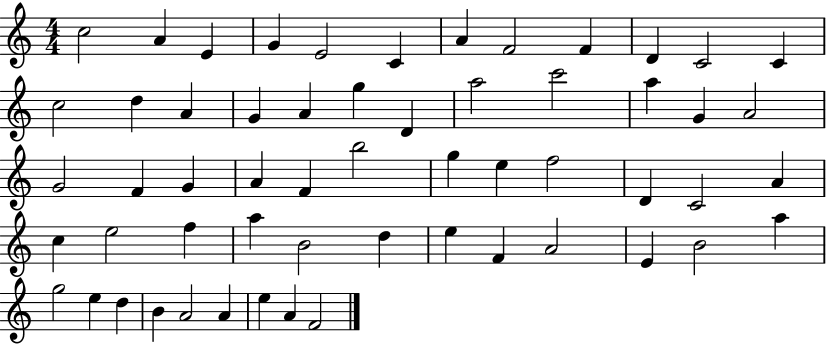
{
  \clef treble
  \numericTimeSignature
  \time 4/4
  \key c \major
  c''2 a'4 e'4 | g'4 e'2 c'4 | a'4 f'2 f'4 | d'4 c'2 c'4 | \break c''2 d''4 a'4 | g'4 a'4 g''4 d'4 | a''2 c'''2 | a''4 g'4 a'2 | \break g'2 f'4 g'4 | a'4 f'4 b''2 | g''4 e''4 f''2 | d'4 c'2 a'4 | \break c''4 e''2 f''4 | a''4 b'2 d''4 | e''4 f'4 a'2 | e'4 b'2 a''4 | \break g''2 e''4 d''4 | b'4 a'2 a'4 | e''4 a'4 f'2 | \bar "|."
}